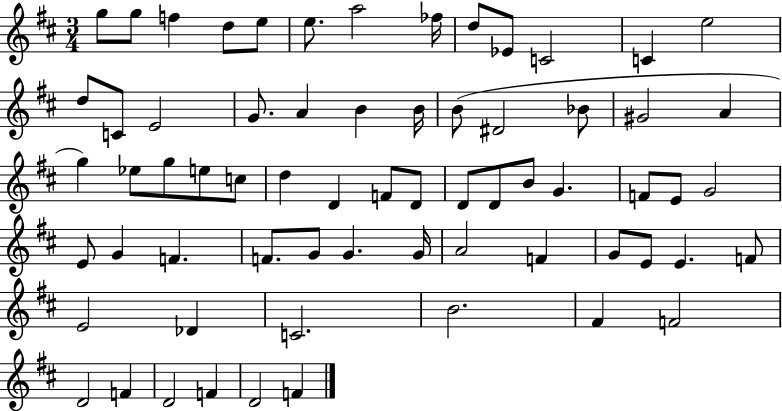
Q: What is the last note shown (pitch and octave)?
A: F4